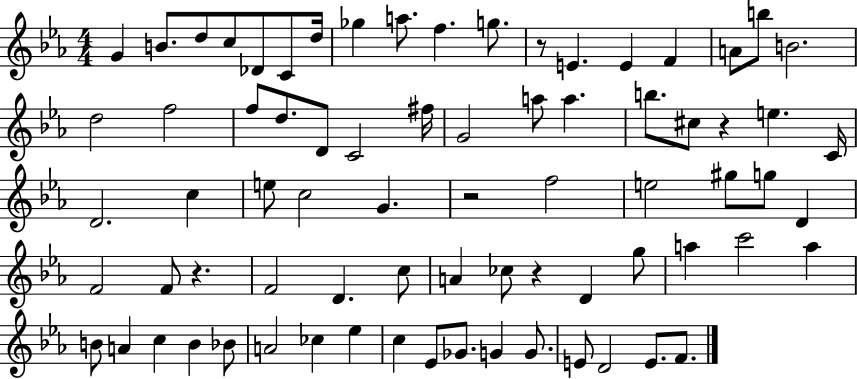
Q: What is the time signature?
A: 4/4